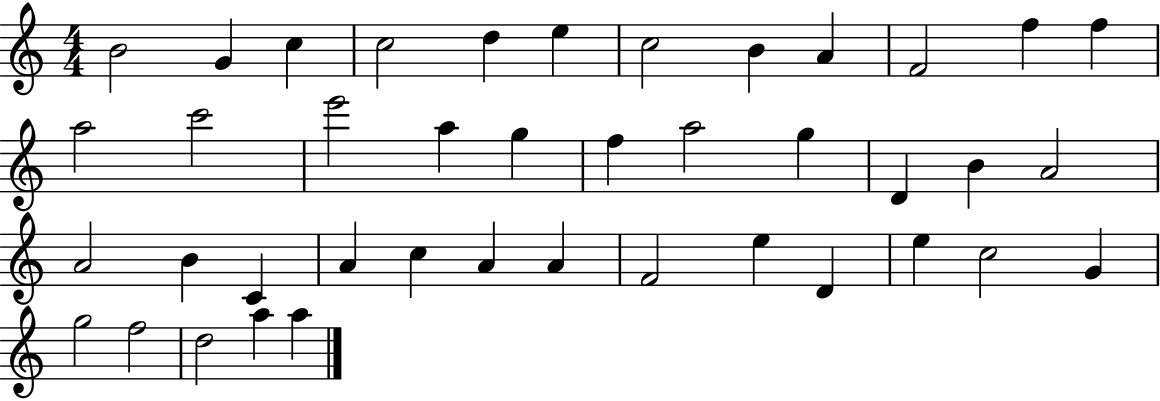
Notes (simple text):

B4/h G4/q C5/q C5/h D5/q E5/q C5/h B4/q A4/q F4/h F5/q F5/q A5/h C6/h E6/h A5/q G5/q F5/q A5/h G5/q D4/q B4/q A4/h A4/h B4/q C4/q A4/q C5/q A4/q A4/q F4/h E5/q D4/q E5/q C5/h G4/q G5/h F5/h D5/h A5/q A5/q